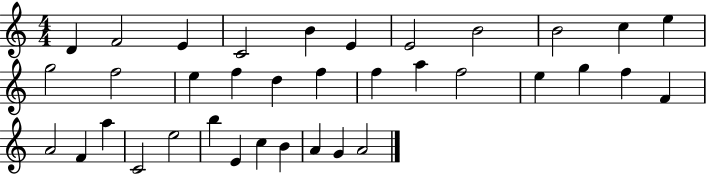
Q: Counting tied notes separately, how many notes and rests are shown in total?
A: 36